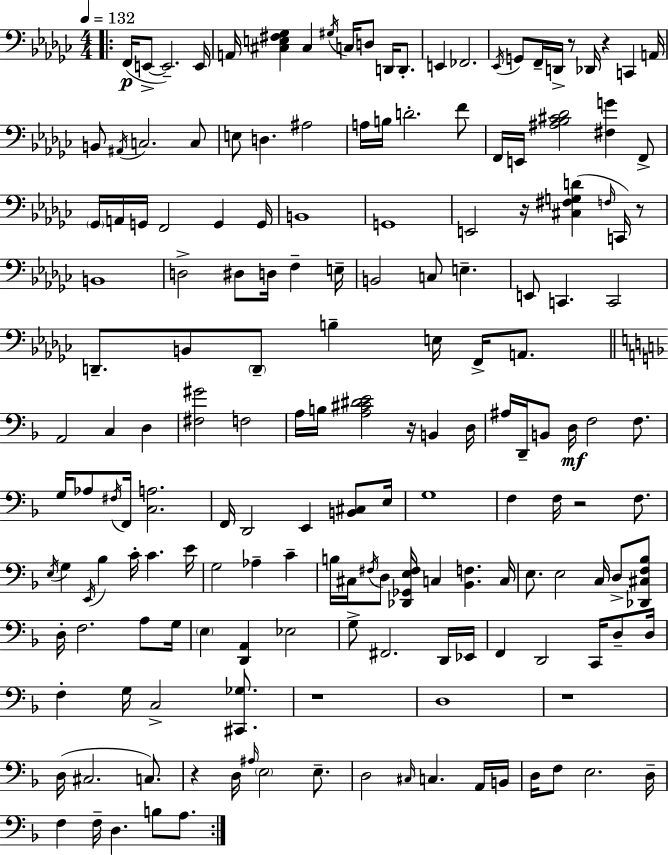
X:1
T:
M:4/4
L:1/8
Q:1/4=132
K:Ebm clef=bass
|: (!p!F,,/2 !accent!=E,,- !tenuto!=E,,6) =E,,/2 | =A,,/2 [^C,=E,^F,G,]2 ^C,2 {/^G,/2} =C,/2 =D, =D,,/2 .=D,,3/2 | =E,,2 _F,,6 | {/E,,/2} =G,, !tenuto!F,,/2 !accent!=D,,/2 z _D,,/2 z2 =C,,2 =A,,/2 |
=B,, {/^A,,/2} =C,6 =C, | =E, =D,3 ^A,4 | =A,/2 =B,/2 .=D6 F | F,,/2 =E,,/2 [^A,B,^CD]4 [^F,=G]2 !accent!=F,, |
G,,/2 =A,,/2 =G,,/2 F,,4 =G,,2 =G,,/2 | =B,,8 | =G,,8 | =E,,4 z/2 ([^C,^F,=G,=D]2 {=F,/2} =C,,/2) z |
=B,,8 | !accent!=D,4 ^D, =D,/2 !tenuto!F,2 !tenuto!=E,/2 | =B,,4 =C, !tenuto!=E,3 | =E,, =C,,3 =C,,4 |
!tenuto!=D,,3/2 =B,, !tenuto!=D,, !tenuto!=B,2 =E,/2 !accent!F,,/2 =A,,3/2 ||
K:F clef=bass
A,,4 C,2 D,2 | [^F,^G]4 =F,4 | A,/2 =B,/2 [A,^C^DE]4 z/2 =B,,2 =D,/2 | ^A,/2 !tenuto!D,,/2 =B,, !mf!D,/2 F,4 F,3/2 |
G,/2 _A, {/^F,/2} =F,,/2 [C,=A,]6 | F,,/2 D,,4 E,,2 [=B,,^C,] E,/2 | G,8 | F,2 F,/2 z4 F,3/2 |
{/E,/2} G,2 {/E,,/2} B,2 .C/2 C3 E/2 | G,4 !tenuto!_A,2 !tenuto!C2 | =B,/2 ^C,/2 {/^F,/2} D, [_D,,_G,,E,^F,]/2 =C,2 [_B,,=F,]3 =C,/2 | E,3/2 E,4 C,/2 !accent!D, [_D,,^C,F,B,] |
.D,/2 F,6 A, G,/2 | E,2 [D,,A,,]2 _E,4 | !accent!G, ^F,,6 D,,/2 _E,,/2 | F,,2 D,,4 C,,/2 !tenuto!D, D,/2 |
.F,2 G,/2 !accent!C,4 [^C,,_G,]3/2 | z8 | D,8 | z8 |
(D,/2 ^C,6 =C,3/2) | z2 D,/2 {^A,/2} E,4 !tenuto!E,3/2 | D,4 {^C,/2} =C,3 A,,/2 =B,,/2 | D,/2 F, E,6 !tenuto!D,/2 |
F,2 !tenuto!F,/2 D,3 =B, A,3/2 :|